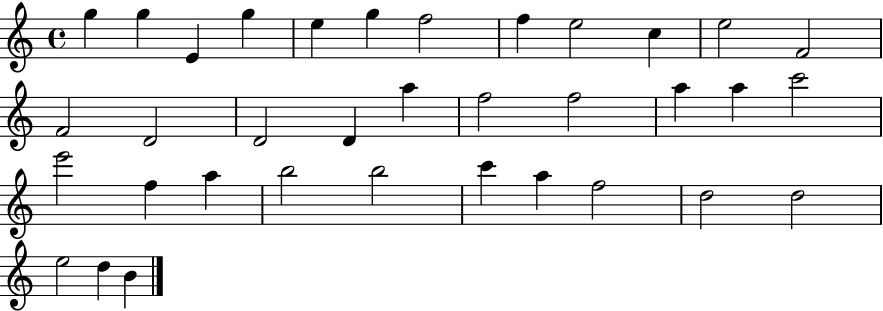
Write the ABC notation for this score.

X:1
T:
M:C
L:1/8
K:C
g2 g2 E2 g2 | e2 g2 f4 | f2 e4 c2 | e4 F4 |
F4 D4 | D4 D2 a2 | f4 f4 | a2 a2 c'4 |
e'4 f2 a2 | b4 b4 | c'2 a2 f4 | d4 d4 |
e4 d2 B2 |]